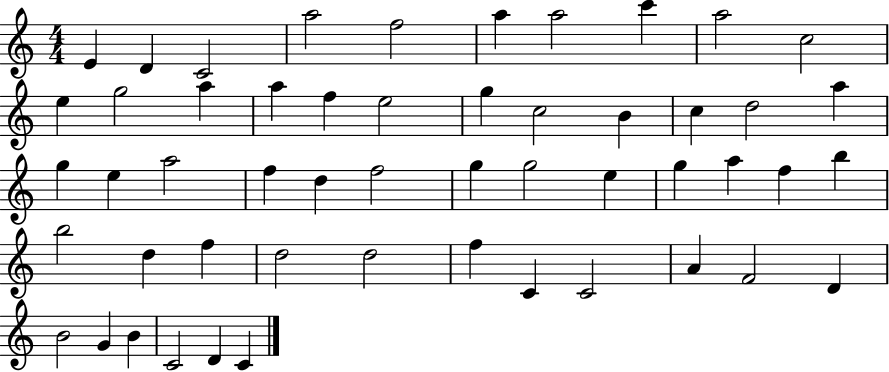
E4/q D4/q C4/h A5/h F5/h A5/q A5/h C6/q A5/h C5/h E5/q G5/h A5/q A5/q F5/q E5/h G5/q C5/h B4/q C5/q D5/h A5/q G5/q E5/q A5/h F5/q D5/q F5/h G5/q G5/h E5/q G5/q A5/q F5/q B5/q B5/h D5/q F5/q D5/h D5/h F5/q C4/q C4/h A4/q F4/h D4/q B4/h G4/q B4/q C4/h D4/q C4/q